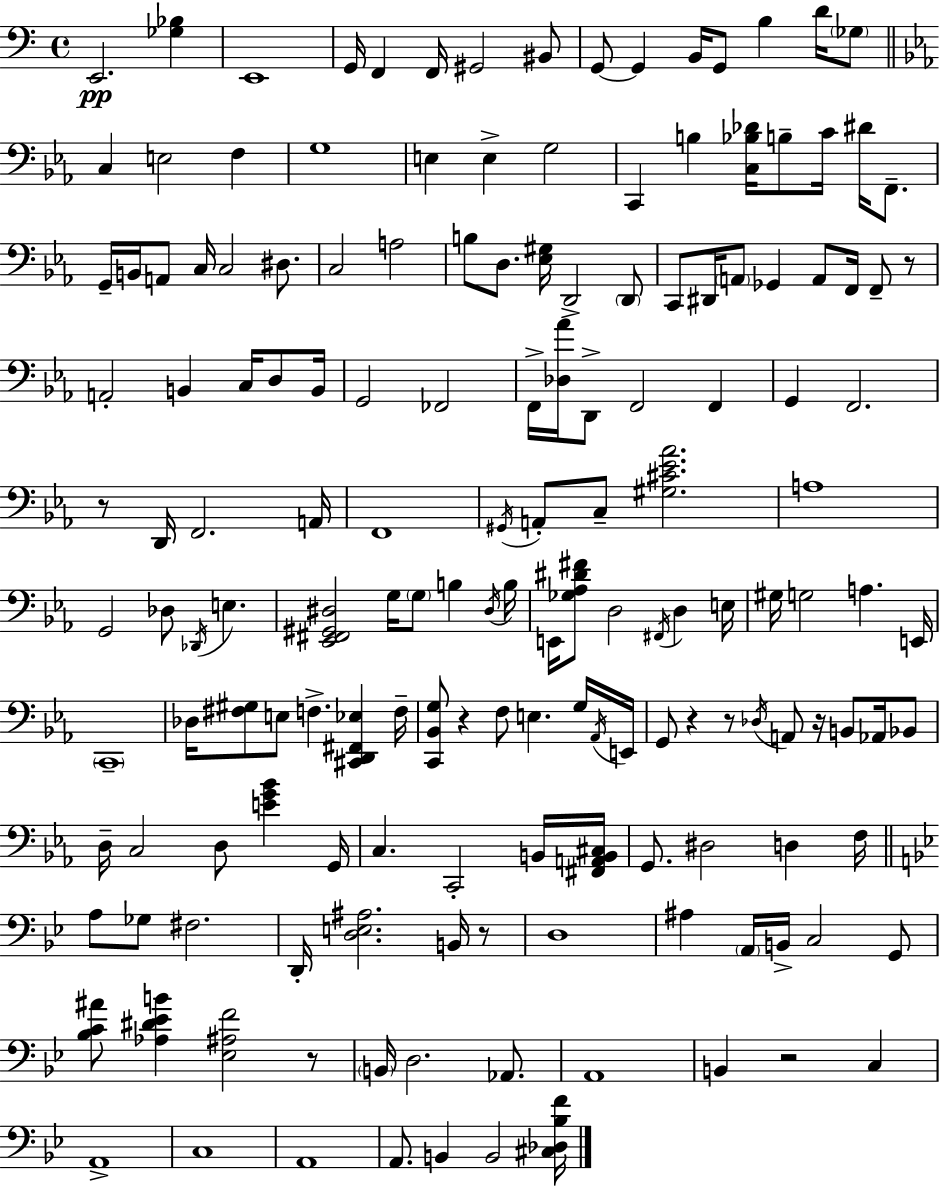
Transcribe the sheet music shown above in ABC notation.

X:1
T:
M:C
L:1/8
K:C clef=bass
!pp!E,,6 [_G,_B,]2 | E,,8 | G,,/2 F,,2 F,,/2 ^G,,4 ^B,, | G,,- G,,2 B,,/2 G,, B,2 D/2 _G, ||
K:Eb clef=bass
C,2 =E,4 F,2 | G,8 | =E,2 !accent!=E,2 G,4 | C,,2 =B,2 [C,_B,_D]/2 !tenuto!=B, C/2 ^D/2 !tenuto!F,,3/2 |
!tenuto!G,,/2 =B,,/2 =A,, C,/2 C,4 ^D,3/2 | C,4 =A,4 | =B, D,3/2 [E,^G,]/2 !accent!D,,4 D,, | C,, ^D,,/2 =A,, _G,,2 =A,, F,,/2 !tenuto!F,, z |
.=A,,4 =B,,2 C,/2 D, =B,,/2 | G,,4 _F,,4 | !accent!F,,/2 [_D,A]/2 !accent!=D,, F,,4 F,,2 | G,,2 F,,6 |
z D,,/2 F,,6 =A,,/2 | F,,8 | {/^G,,/2} .=A,, !tenuto!C, [^G,^CE_A]6 | =A,8 |
G,,4 _D, {/_D,,/2} =E,3 | [E,,^F,,^G,,^D,]4 =G,/2 =G, =B,2 {/^D,/2} =B,/2 | =E,,/2 [_G,A,^D^F] =D,4 {/^F,,/2} =D,2 =E,/2 | ^G,/2 =G,4 =A,3 =E,,/2 |
!tenuto!C,,8 | _D,/2 [^F,^G,] =E, !accent!=F,3 [^C,,=D,,^F,,_E,]2 !tenuto!=F,/2 | [C,,B,,G,] z2 F, =E,3 G,/2 {/A,,/2} =E,,/2 | G,, z2 z {/_D,/2} =A,, z/2 =B,, _A,,/2 _B,, |
!tenuto!D,/2 C,4 D, [=EGB]2 G,,/2 | C,3 .C,,4 =B,,/2 [^F,,=A,,=B,,^C,]/2 | G,,3/2 ^D,4 =D,2 F,/2 ||
K:Bb clef=bass
A, _G, ^F,6 | .D,,/2 [D,=E,^A,]6 =B,,/2 z | D,8 | ^A,2 =A,,/2 !accent!=B,,/2 C,4 G,, |
[B,C^A] [_A,^DE=B]2 [E,^A,F]4 z | =B,,/2 D,6 _A,,3/2 | A,,8 | =B,,2 z4 C,2 |
!accent!A,,8 | C,8 | A,,8 | A,,3/2 =B,,2 =B,,4 [^C,_D,_B,F]/2 |]